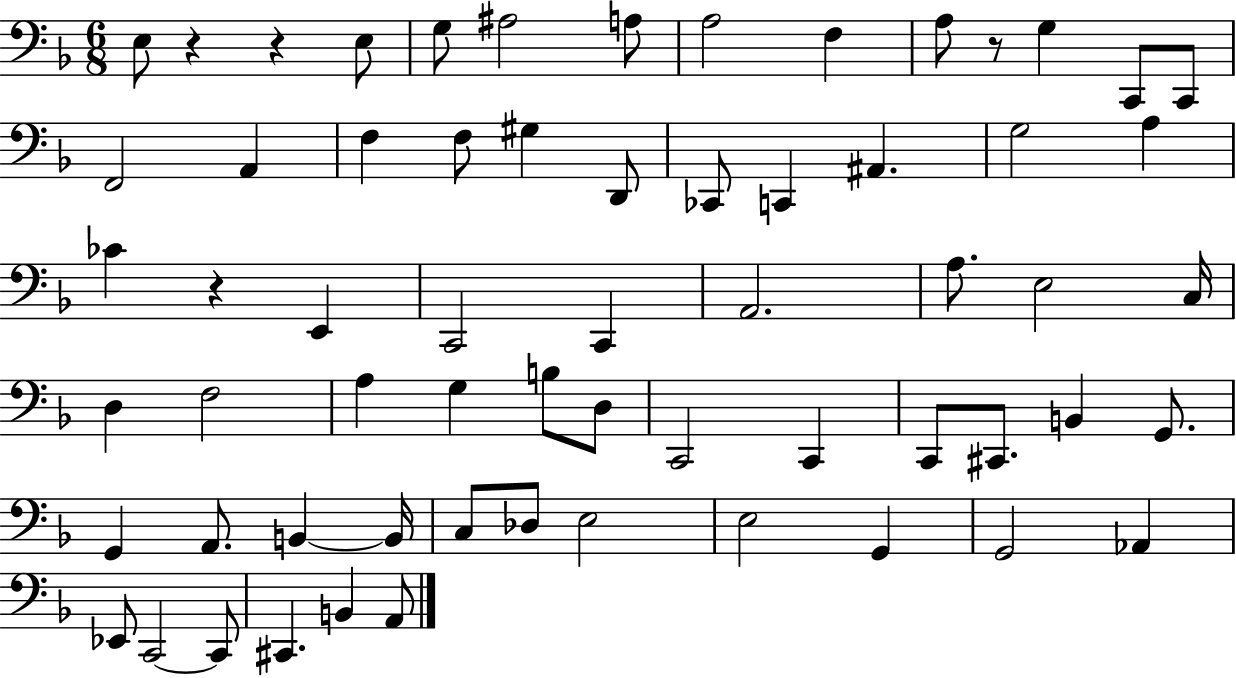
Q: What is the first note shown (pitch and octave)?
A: E3